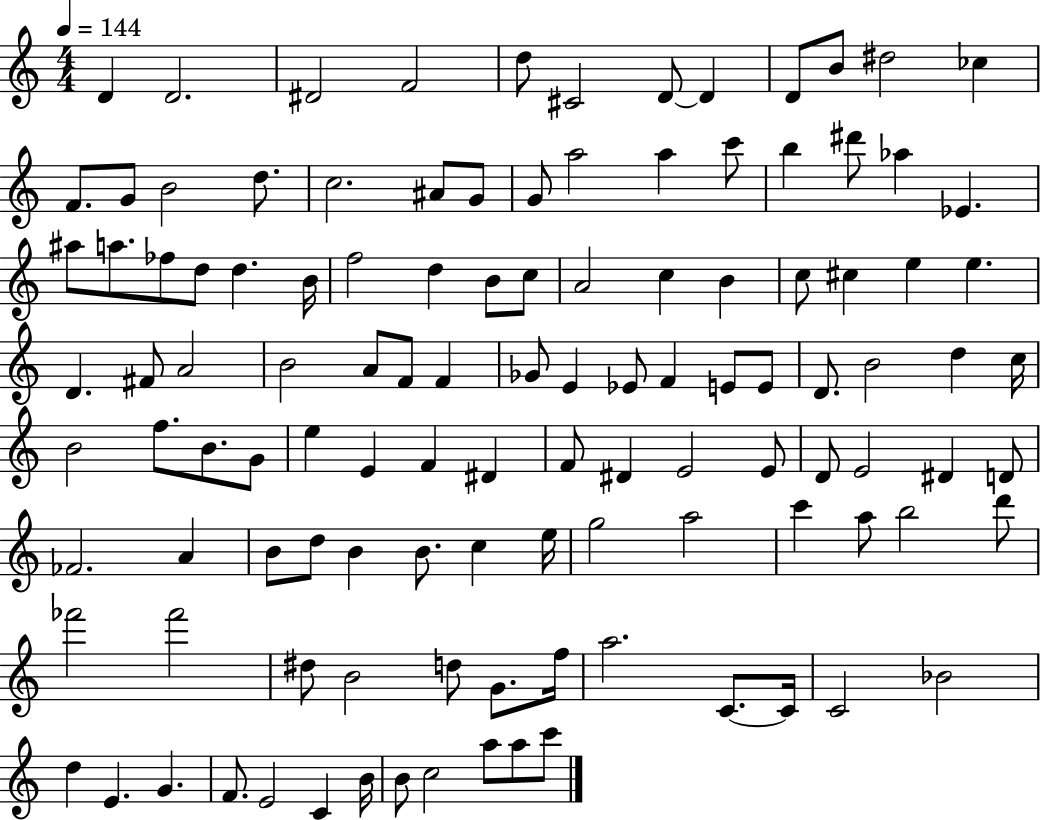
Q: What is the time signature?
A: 4/4